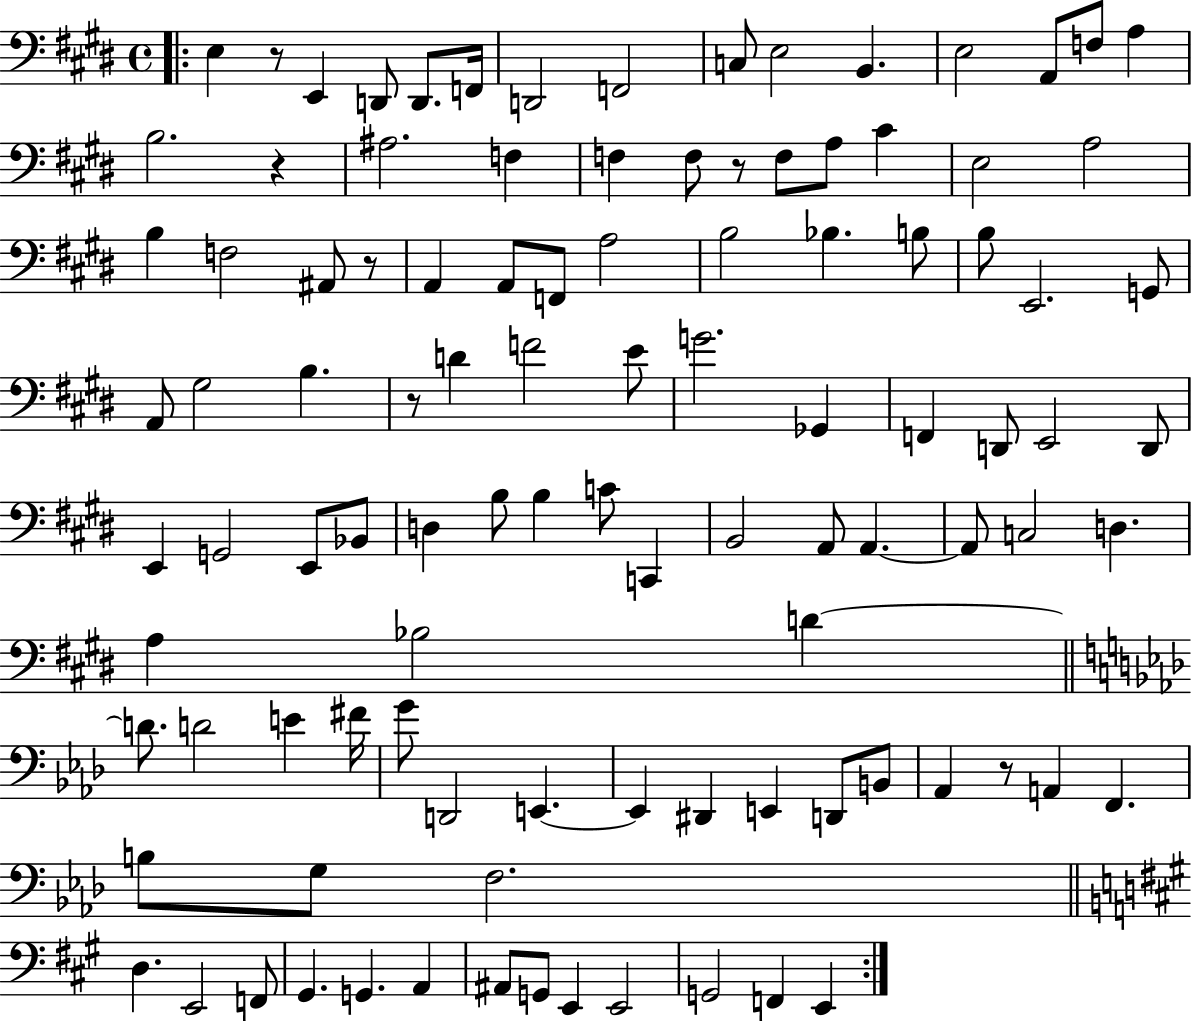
E3/q R/e E2/q D2/e D2/e. F2/s D2/h F2/h C3/e E3/h B2/q. E3/h A2/e F3/e A3/q B3/h. R/q A#3/h. F3/q F3/q F3/e R/e F3/e A3/e C#4/q E3/h A3/h B3/q F3/h A#2/e R/e A2/q A2/e F2/e A3/h B3/h Bb3/q. B3/e B3/e E2/h. G2/e A2/e G#3/h B3/q. R/e D4/q F4/h E4/e G4/h. Gb2/q F2/q D2/e E2/h D2/e E2/q G2/h E2/e Bb2/e D3/q B3/e B3/q C4/e C2/q B2/h A2/e A2/q. A2/e C3/h D3/q. A3/q Bb3/h D4/q D4/e. D4/h E4/q F#4/s G4/e D2/h E2/q. E2/q D#2/q E2/q D2/e B2/e Ab2/q R/e A2/q F2/q. B3/e G3/e F3/h. D3/q. E2/h F2/e G#2/q. G2/q. A2/q A#2/e G2/e E2/q E2/h G2/h F2/q E2/q